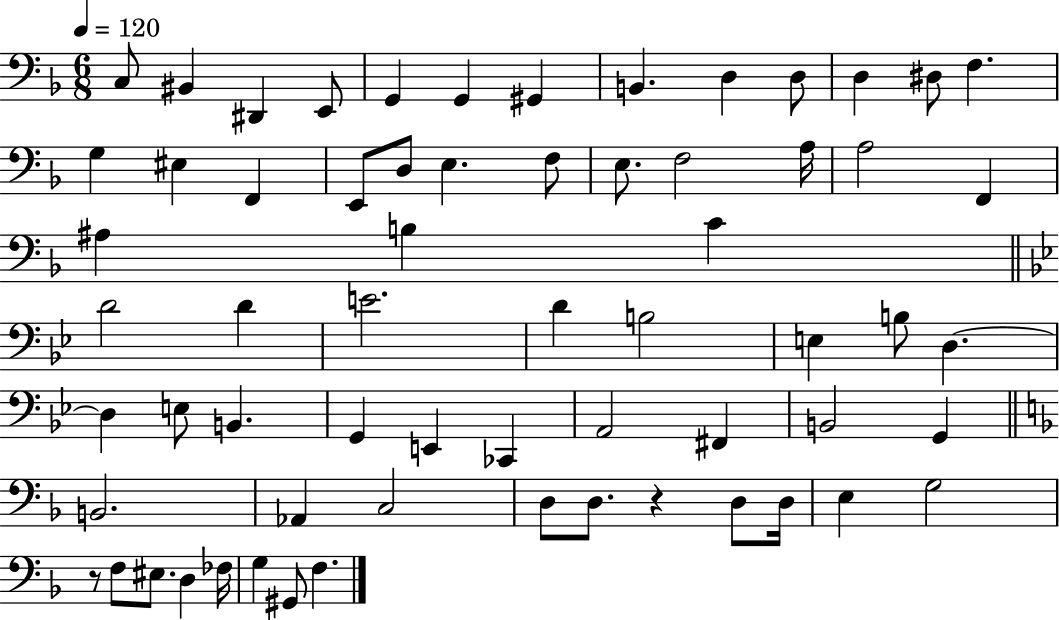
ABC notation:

X:1
T:
M:6/8
L:1/8
Q:1/4=120
K:F clef=bass
C, ^B,,2 ^D,,2 E,, | G,,2 G,,2 ^G,,2 | =B,,3 D,2 D, | D,2 ^D, F,3 |
G,2 ^E,2 F,,2 | E,, D, E,3 F, | E,3/2 F,4 A,/2 | A,4 F,,2 |
^A,2 =B,2 C2 ||
K:Bb clef=bass
D4 D2 | =E6 | D2 =B,4 | =E,2 =B, D,3- |
D,2 =E, =B,,3 | G,,2 =E,,2 _C,,2 | A,,4 ^F,,2 | =B,,4 G,,2 ||
K:Dm clef=bass
=B,,6 | _A,,2 C,4 | D, D,3/2 z2 D, D,/2 | E,2 G,4 |
z F, ^E,3/2 D,2 _F,/2 | G,2 ^G,, F,3 |]